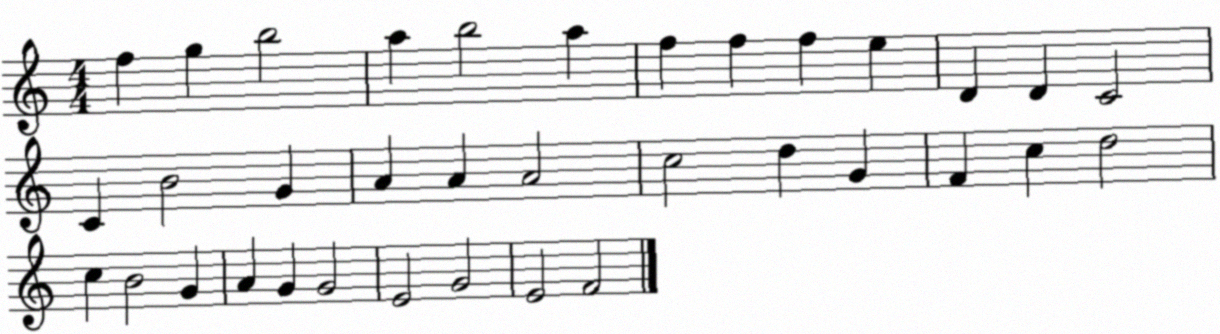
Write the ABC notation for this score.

X:1
T:
M:4/4
L:1/8
K:C
f2 g2 b4 | a2 b4 a2 | f2 f2 f2 e2 | D2 D2 C4 |
C2 B4 G2 | A2 A2 A4 | c4 d2 G2 | F2 c2 d4 |
c2 B4 G2 | A2 G2 G4 | E4 G4 | E4 F4 |]